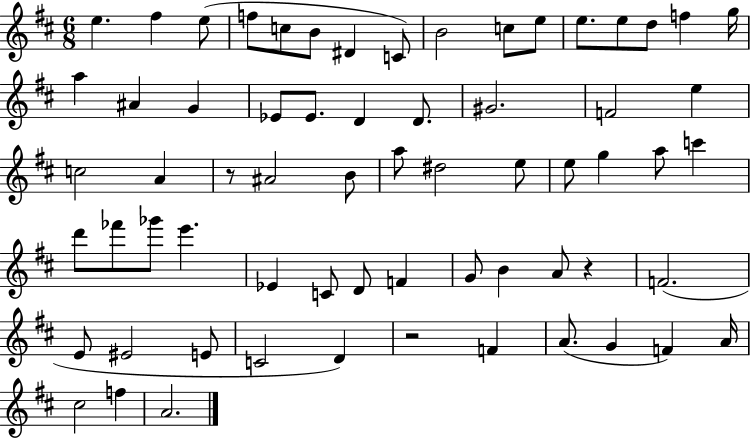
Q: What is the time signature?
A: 6/8